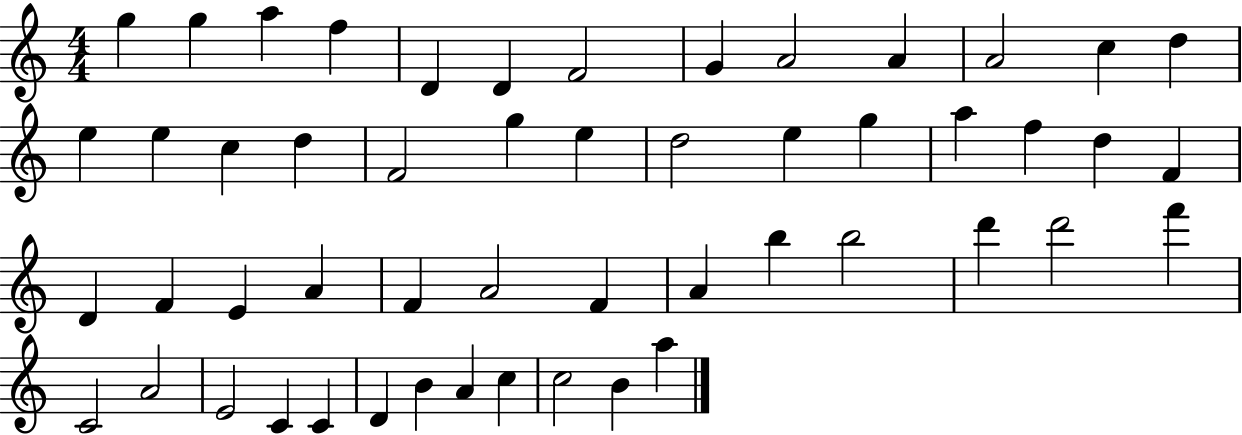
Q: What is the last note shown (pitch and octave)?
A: A5